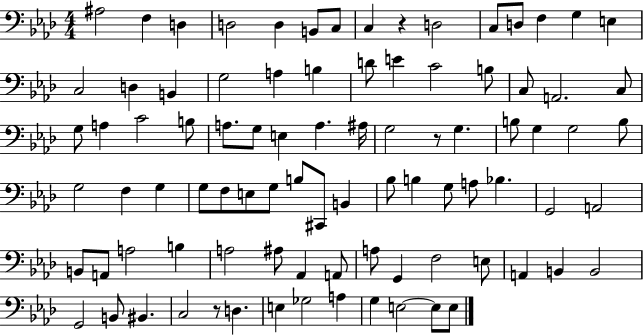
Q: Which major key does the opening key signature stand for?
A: Ab major